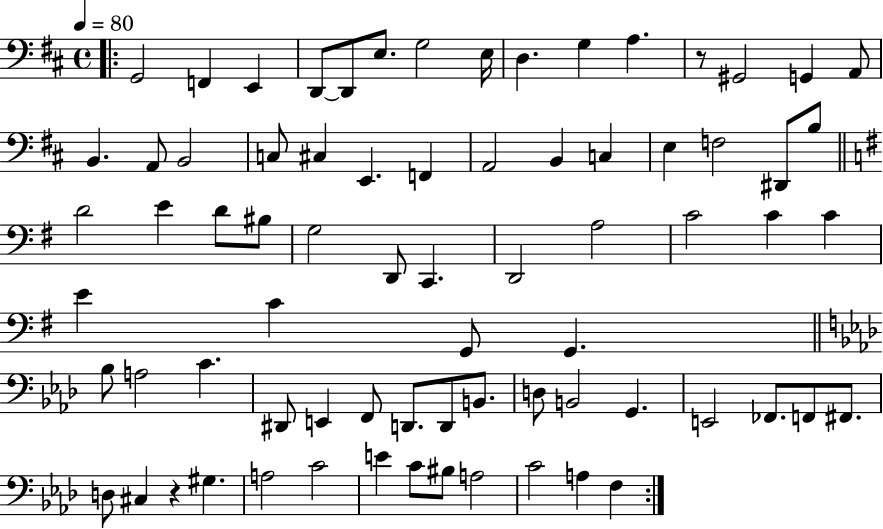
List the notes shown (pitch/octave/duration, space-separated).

G2/h F2/q E2/q D2/e D2/e E3/e. G3/h E3/s D3/q. G3/q A3/q. R/e G#2/h G2/q A2/e B2/q. A2/e B2/h C3/e C#3/q E2/q. F2/q A2/h B2/q C3/q E3/q F3/h D#2/e B3/e D4/h E4/q D4/e B#3/e G3/h D2/e C2/q. D2/h A3/h C4/h C4/q C4/q E4/q C4/q G2/e G2/q. Bb3/e A3/h C4/q. D#2/e E2/q F2/e D2/e. D2/e B2/e. D3/e B2/h G2/q. E2/h Fb2/e. F2/e F#2/e. D3/e C#3/q R/q G#3/q. A3/h C4/h E4/q C4/e B#3/e A3/h C4/h A3/q F3/q